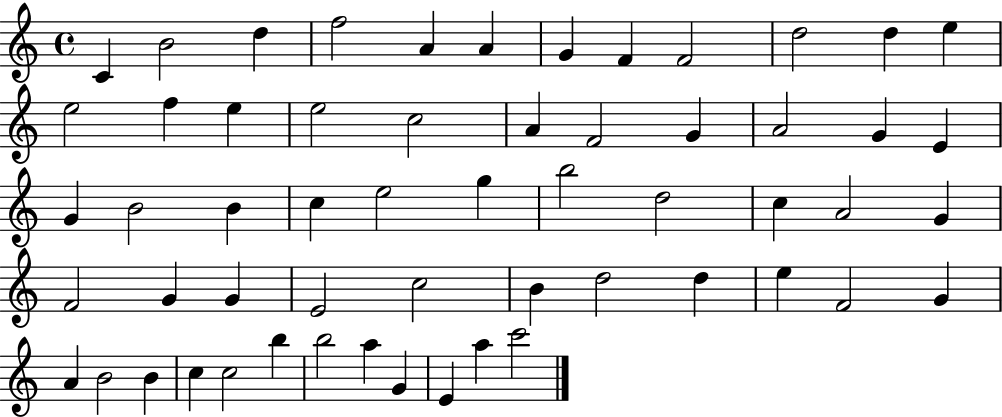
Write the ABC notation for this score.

X:1
T:
M:C
L:1/8
K:C
C2 B4 d2 | f4 A2 A2 | G2 F2 F4 | d4 d2 e2 |
e4 f2 e2 | e4 c4 | A2 F4 G2 | A4 G2 E2 |
G2 B4 B2 | c2 e4 g2 | b4 d4 | c2 A4 G2 |
F4 G2 G2 | E4 c4 | B2 d4 d2 | e2 F4 G2 |
A2 B4 B2 | c2 c4 b2 | b4 a2 G2 | E2 a2 c'4 |]